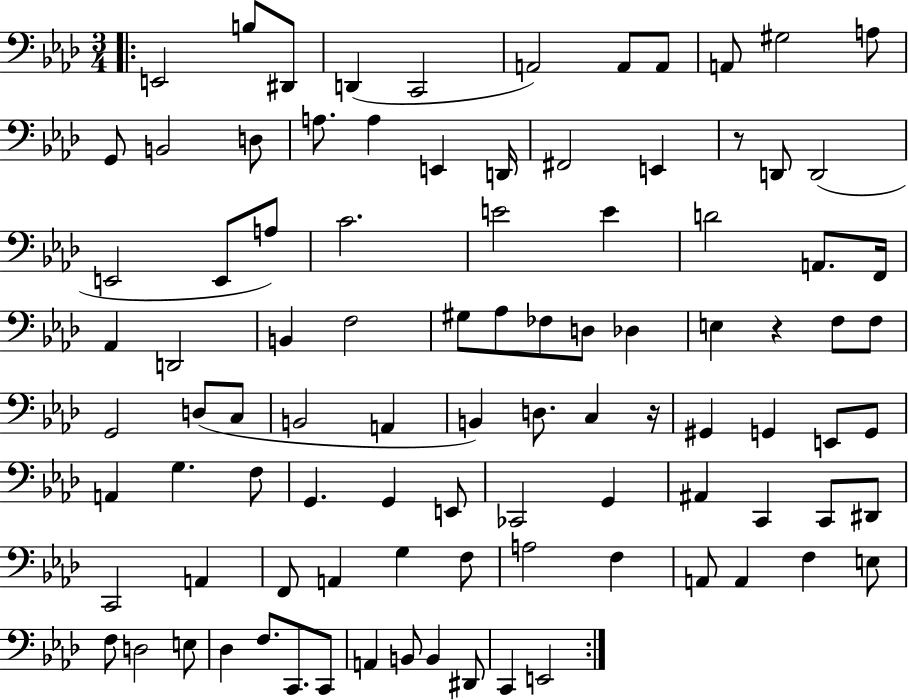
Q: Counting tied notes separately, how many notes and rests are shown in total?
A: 95